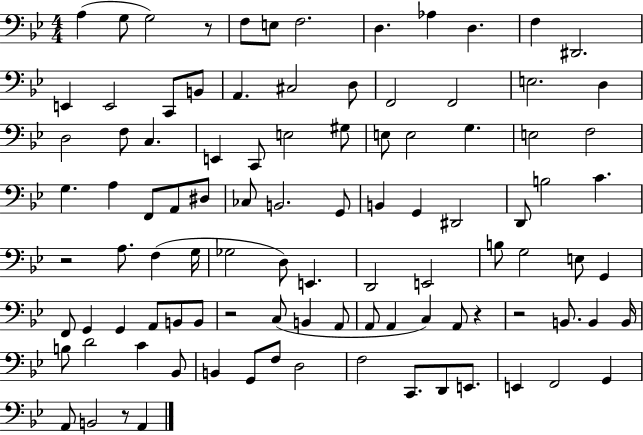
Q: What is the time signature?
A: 4/4